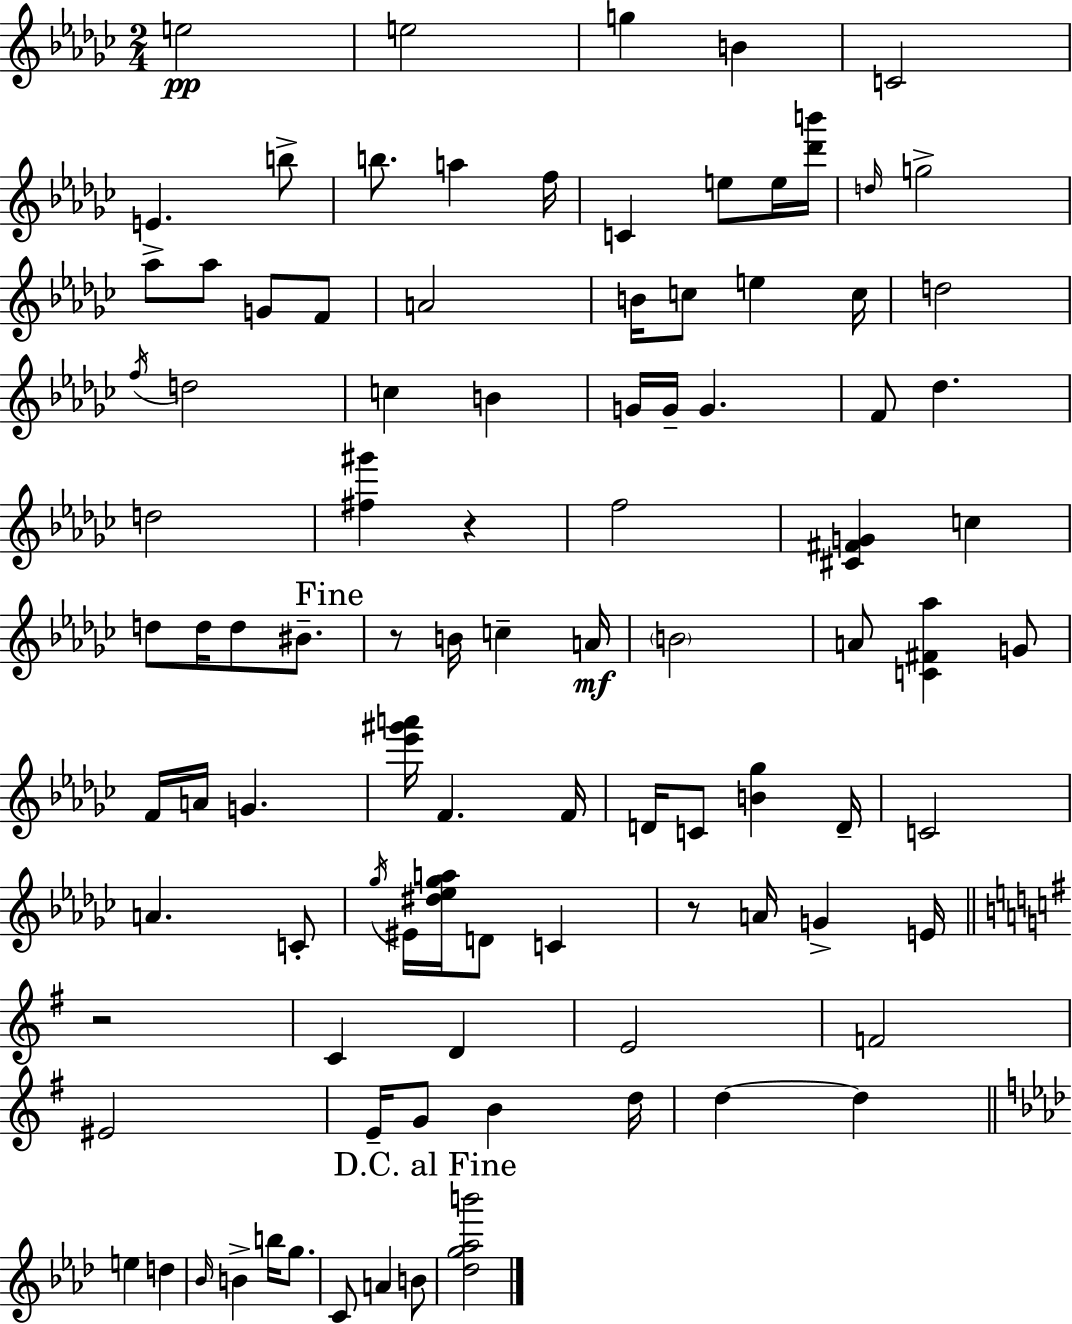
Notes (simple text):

E5/h E5/h G5/q B4/q C4/h E4/q. B5/e B5/e. A5/q F5/s C4/q E5/e E5/s [Db6,B6]/s {D5/s} G5/h Ab5/e Ab5/e G4/e F4/e A4/h B4/s C5/e E5/q C5/s D5/h {F5/s} D5/h C5/q B4/q G4/s G4/s G4/q. F4/e Db5/q. D5/h [F#5,G#6]/q R/q F5/h [C#4,F#4,G4]/q C5/q D5/e D5/s D5/e B#4/e. R/e B4/s C5/q A4/s B4/h A4/e [C4,F#4,Ab5]/q G4/e F4/s A4/s G4/q. [Eb6,G#6,A6]/s F4/q. F4/s D4/s C4/e [B4,Gb5]/q D4/s C4/h A4/q. C4/e {Gb5/s} E#4/s [D#5,Eb5,Gb5,A5]/s D4/e C4/q R/e A4/s G4/q E4/s R/h C4/q D4/q E4/h F4/h E#4/h E4/s G4/e B4/q D5/s D5/q D5/q E5/q D5/q {Bb4/s} B4/q B5/s G5/e. C4/e A4/q B4/e [Db5,G5,Ab5,B6]/h